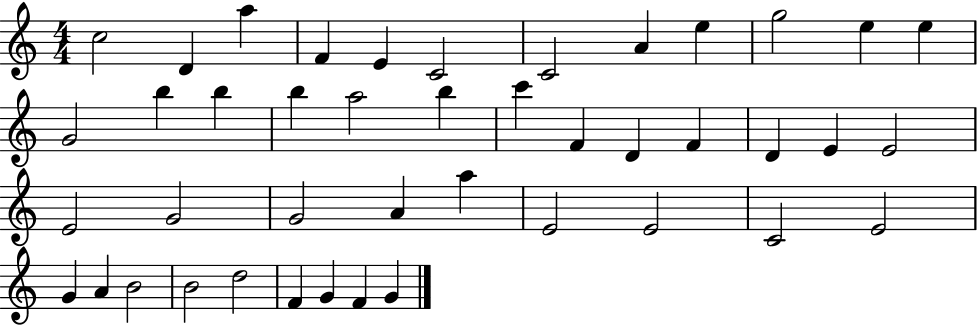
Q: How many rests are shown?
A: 0